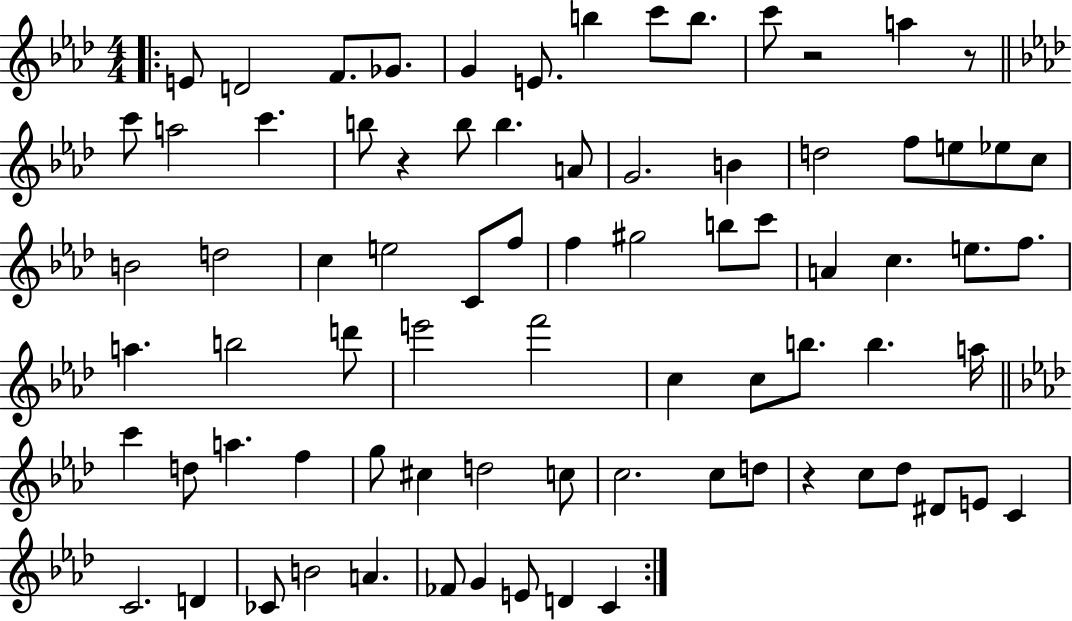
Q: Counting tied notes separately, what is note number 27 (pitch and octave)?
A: D5